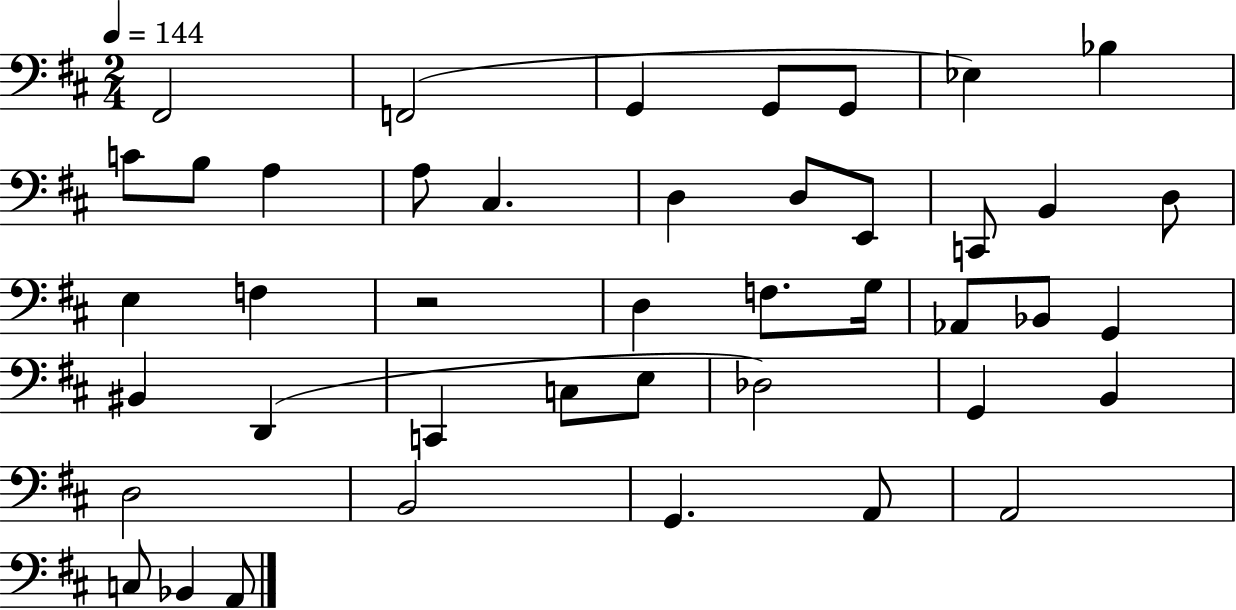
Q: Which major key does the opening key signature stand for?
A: D major